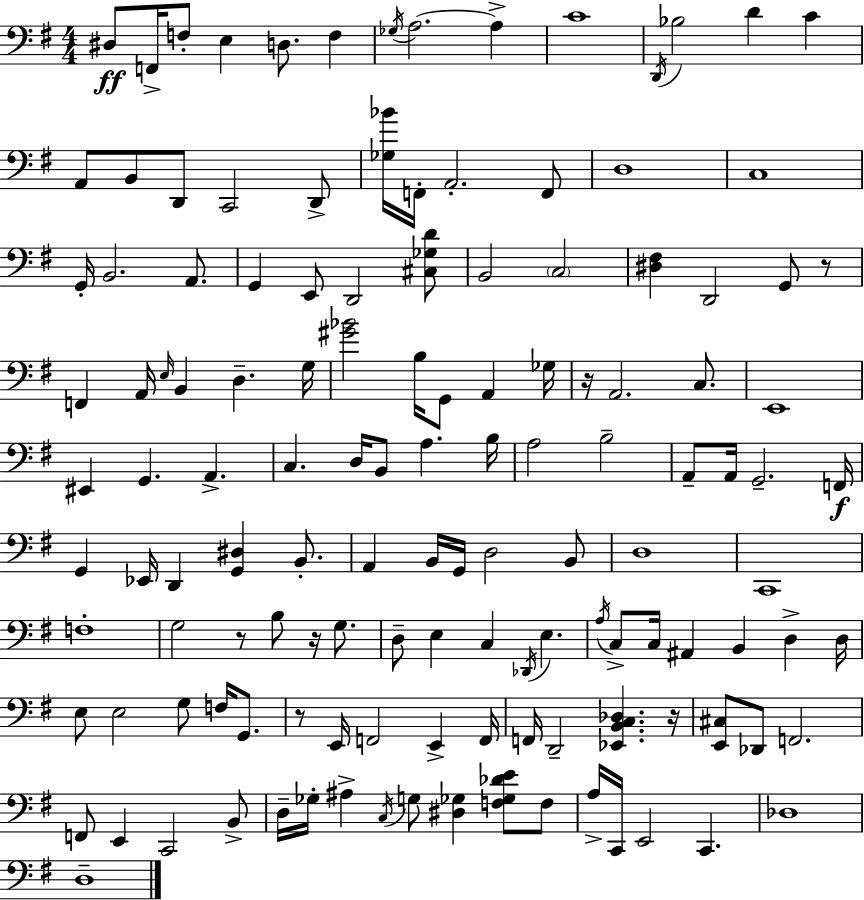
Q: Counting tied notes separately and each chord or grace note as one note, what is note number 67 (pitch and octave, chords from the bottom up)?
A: Eb2